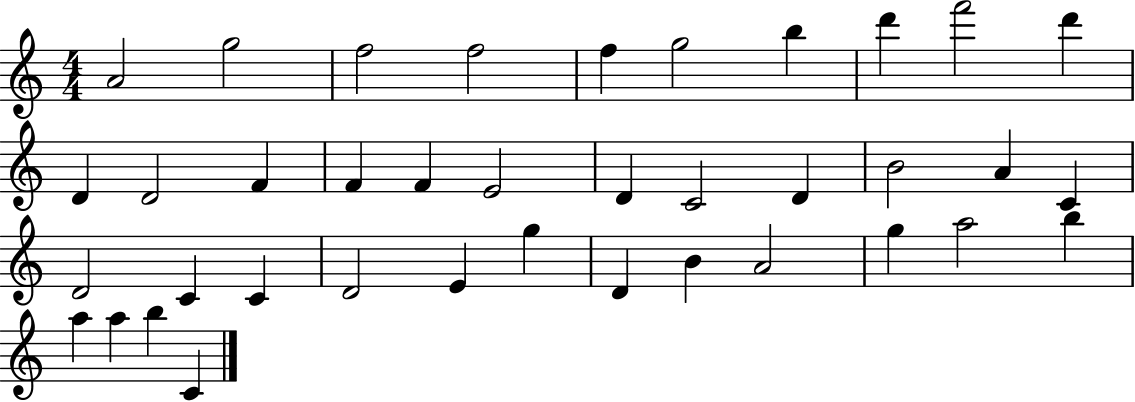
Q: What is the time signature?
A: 4/4